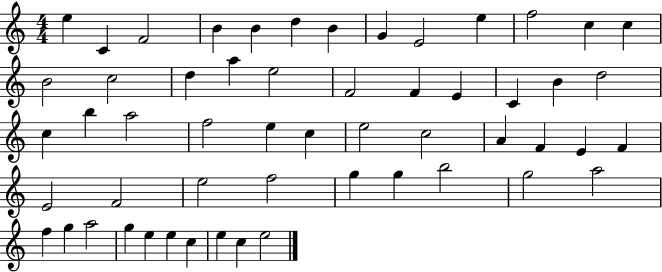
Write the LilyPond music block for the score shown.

{
  \clef treble
  \numericTimeSignature
  \time 4/4
  \key c \major
  e''4 c'4 f'2 | b'4 b'4 d''4 b'4 | g'4 e'2 e''4 | f''2 c''4 c''4 | \break b'2 c''2 | d''4 a''4 e''2 | f'2 f'4 e'4 | c'4 b'4 d''2 | \break c''4 b''4 a''2 | f''2 e''4 c''4 | e''2 c''2 | a'4 f'4 e'4 f'4 | \break e'2 f'2 | e''2 f''2 | g''4 g''4 b''2 | g''2 a''2 | \break f''4 g''4 a''2 | g''4 e''4 e''4 c''4 | e''4 c''4 e''2 | \bar "|."
}